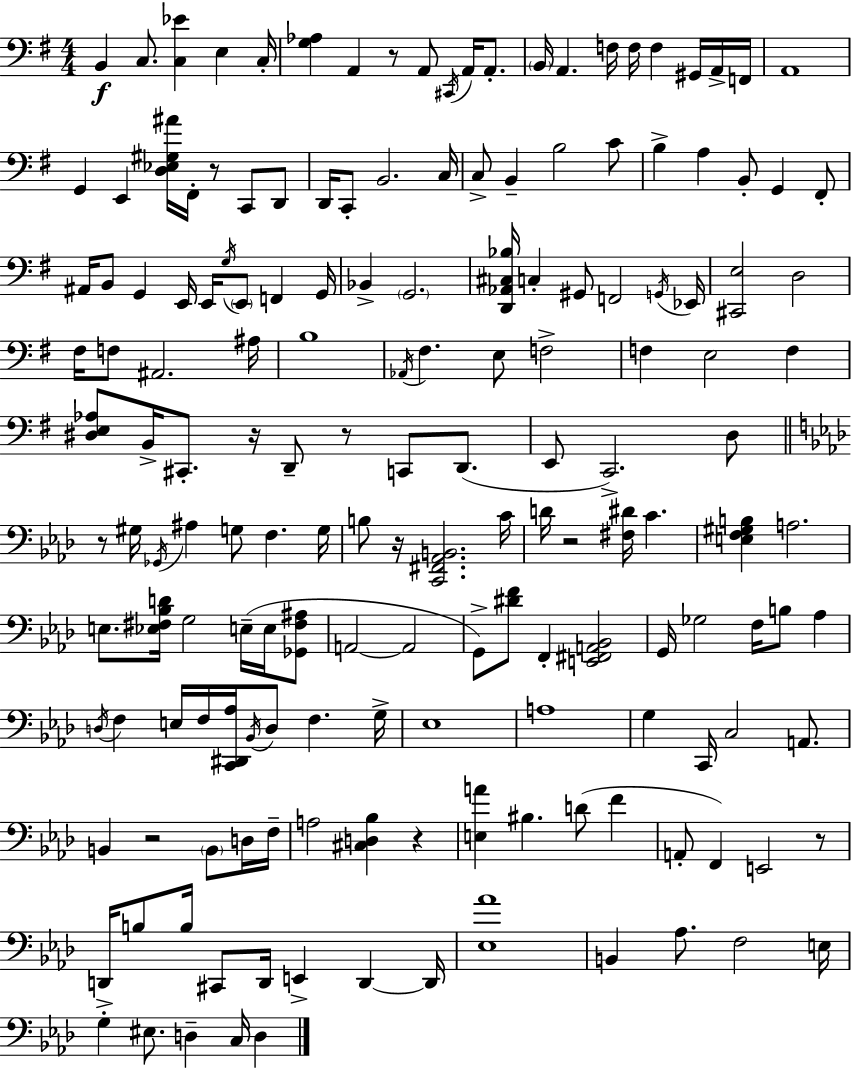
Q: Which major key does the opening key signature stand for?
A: G major